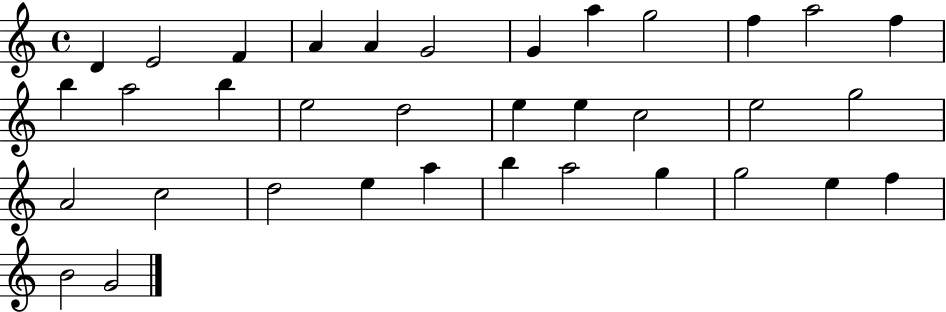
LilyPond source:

{
  \clef treble
  \time 4/4
  \defaultTimeSignature
  \key c \major
  d'4 e'2 f'4 | a'4 a'4 g'2 | g'4 a''4 g''2 | f''4 a''2 f''4 | \break b''4 a''2 b''4 | e''2 d''2 | e''4 e''4 c''2 | e''2 g''2 | \break a'2 c''2 | d''2 e''4 a''4 | b''4 a''2 g''4 | g''2 e''4 f''4 | \break b'2 g'2 | \bar "|."
}